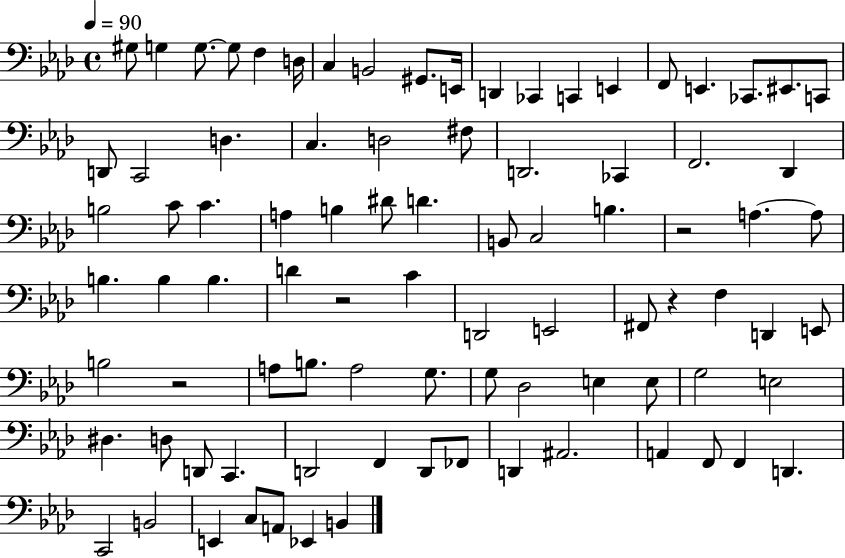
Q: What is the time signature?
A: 4/4